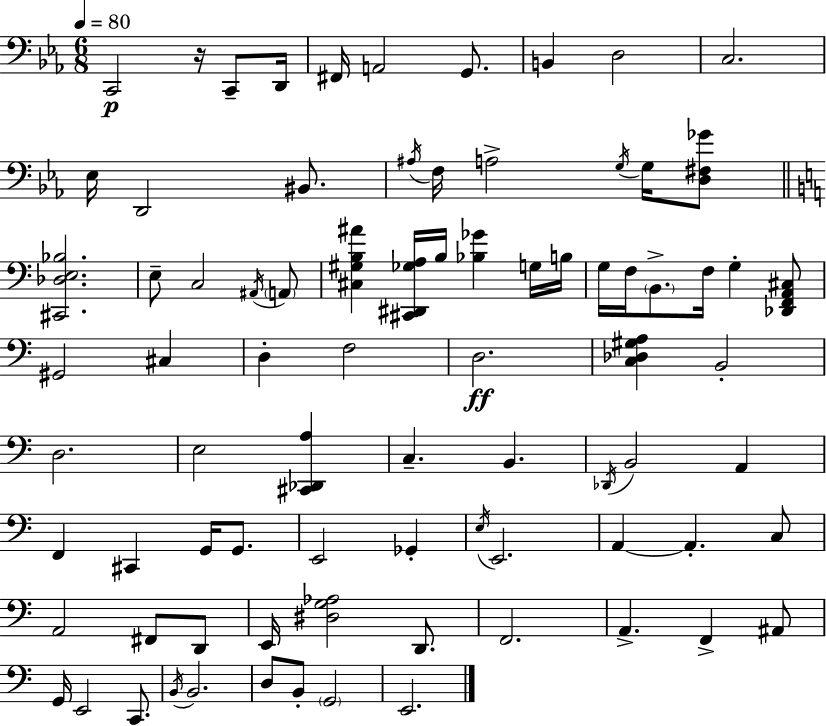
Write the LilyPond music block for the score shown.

{
  \clef bass
  \numericTimeSignature
  \time 6/8
  \key c \minor
  \tempo 4 = 80
  c,2\p r16 c,8-- d,16 | fis,16 a,2 g,8. | b,4 d2 | c2. | \break ees16 d,2 bis,8. | \acciaccatura { ais16 } f16 a2-> \acciaccatura { g16 } g16 <d fis ges'>8 | \bar "||" \break \key a \minor <cis, des e bes>2. | e8-- c2 \acciaccatura { ais,16 } \parenthesize a,8 | <cis gis b ais'>4 <cis, dis, ges a>16 b16 <bes ges'>4 g16 b16 | g16 f16 \parenthesize b,8.-> f16 g4-. <des, f, a, cis>8 | \break gis,2 cis4 | d4-. f2 | d2.\ff | <c des gis a>4 b,2-. | \break d2. | e2 <cis, des, a>4 | c4.-- b,4. | \acciaccatura { des,16 } b,2 a,4 | \break f,4 cis,4 g,16 g,8. | e,2 ges,4-. | \acciaccatura { e16 } e,2. | a,4~ a,4.-. c8 | \break a,2 fis,8 d,8 | e,16 <dis g aes>2 d,8. | f,2. | a,4.-> f,4-> ais,8 | \break g,16 e,2 c,8. | \acciaccatura { b,16 } b,2. | d8 b,8-. \parenthesize g,2 | e,2. | \break \bar "|."
}